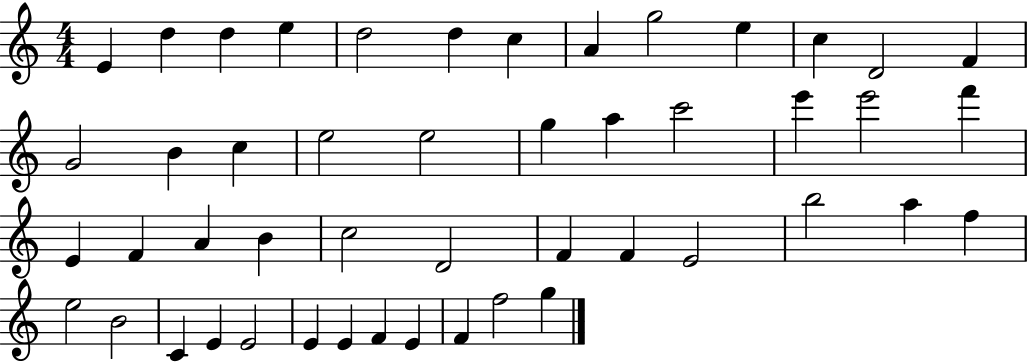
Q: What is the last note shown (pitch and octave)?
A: G5